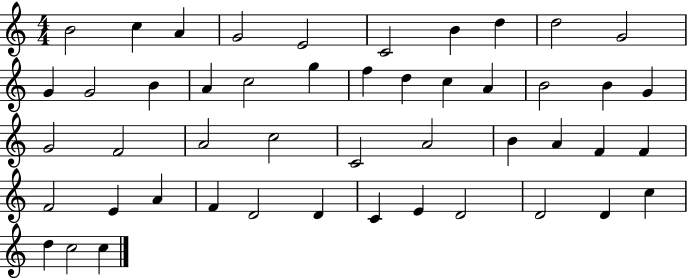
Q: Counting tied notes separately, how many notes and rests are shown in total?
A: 48